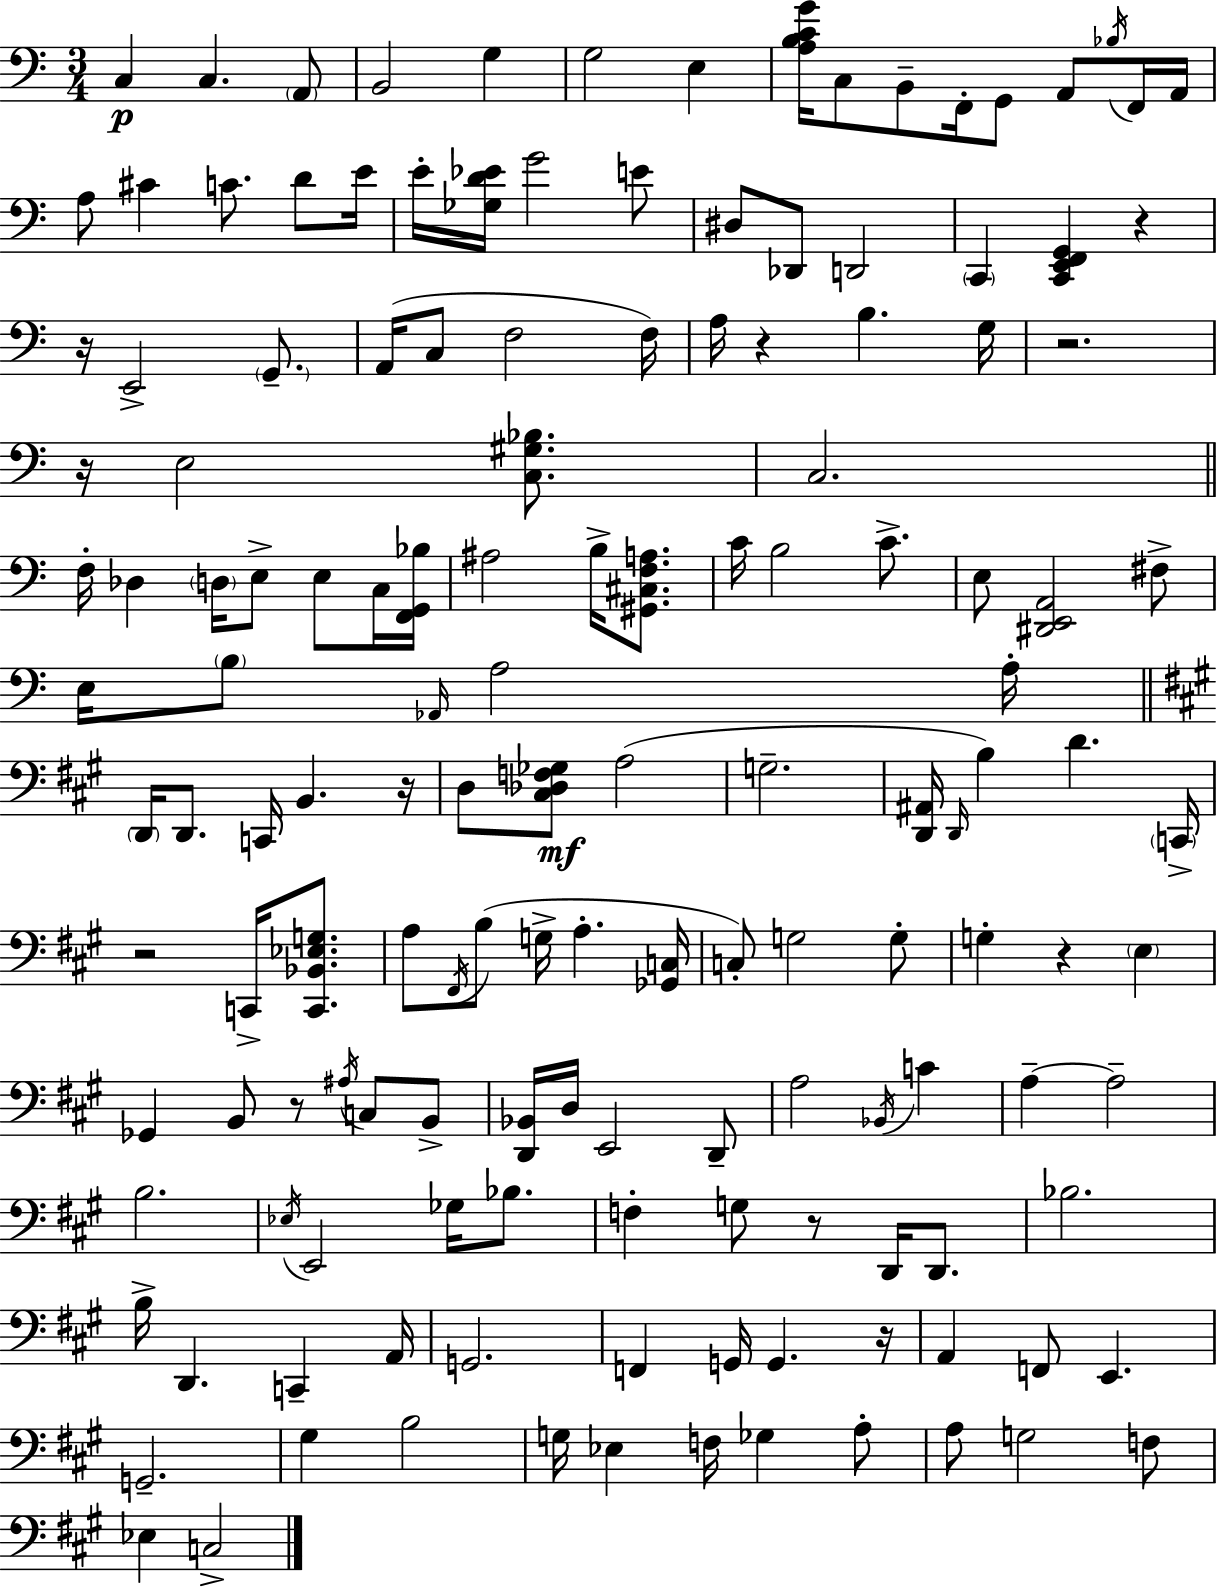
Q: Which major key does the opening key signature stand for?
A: C major